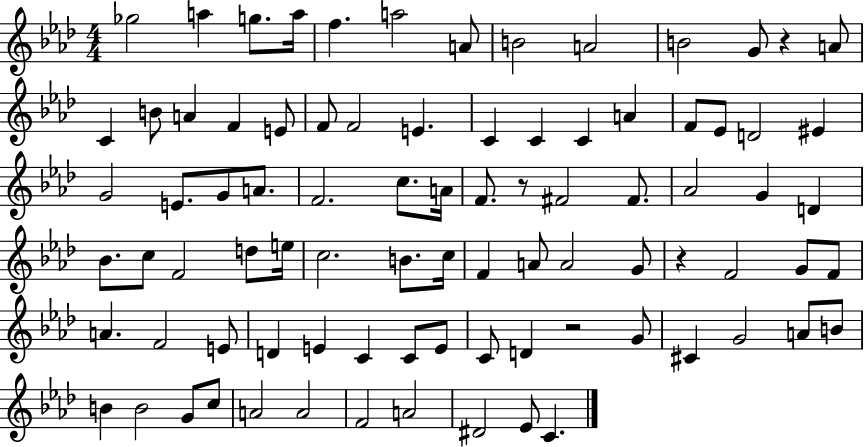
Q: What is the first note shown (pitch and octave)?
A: Gb5